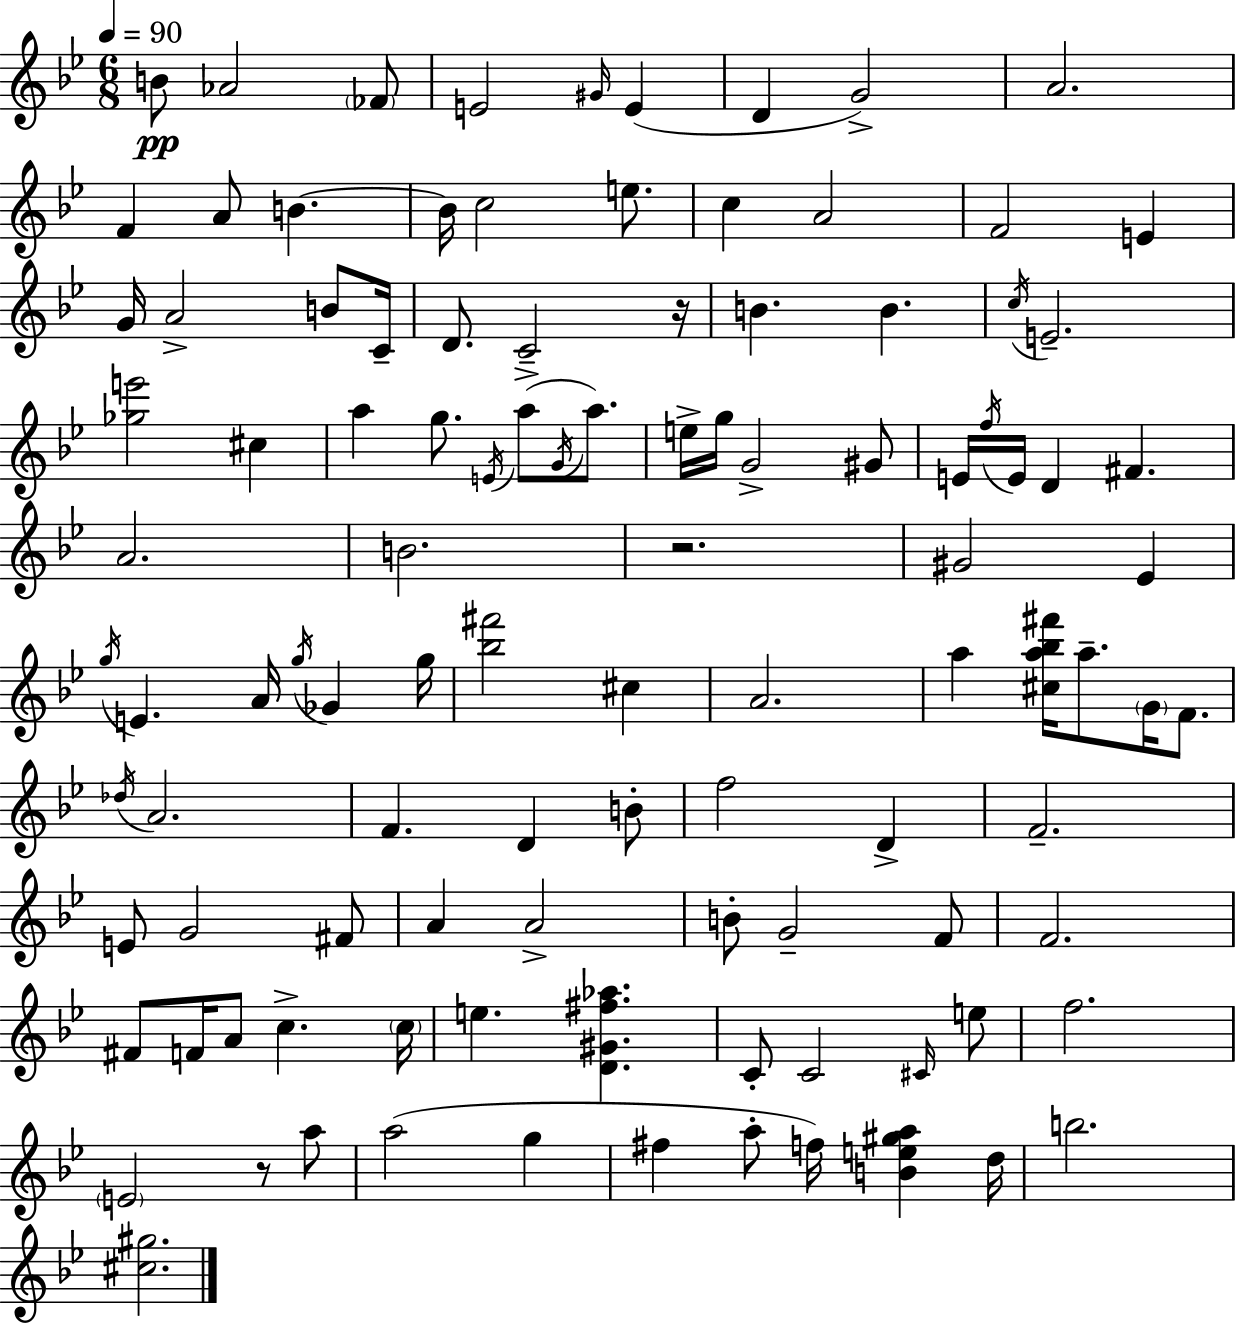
X:1
T:
M:6/8
L:1/8
Q:1/4=90
K:Gm
!pp!=B _A4 _F | =E4 {^G/2} (=E2 | D2 !accent!G4) | A6 |
F2 A =B3- | =B/2 c4 =e3/2 | c2 A4 | F4 =E2 |
G/2 !accent!A4 =B !tenuto!C/2 | D3/2 !tenuto!C4 z/2 | =B3 =B3 | {/c/2} !tenuto!=E6 |
[_g=e']4 ^c2 | a2 g3/2 {/=E/2} (!accent!a {/G/2} a3/2) | !accent!=e/2 g/2 !accent!G4 ^G | =E/2 {/f/2} =E/2 D2 ^F3 |
A6 | =B6 | z6 | ^G4 E2 |
{/g/2} =E3 A/2 {/g/2} _G2 =g/2 | [b^f']4 ^c2 | A6 | a2 [^cab^f']/2 !tenuto!a3/2 G/2 =F3/2 |
{/_d/2} A6 | F3 D2 .=B | f4 !accent!D2 | !tenuto!F6 |
=E G4 ^F | A2 !accent!A4 | .=B !tenuto!G4 F | F6 |
^F =F/2 A !accent!c3 c/2 | =e3 [D^G^f_a]3 | .C C4 {^C/2} =e | f6 |
=E4 z a | (a4 g2 | ^f2 .a =f/2) [=B=e^ga]2 d/2 | =b6 |
[^c^g]6 |]